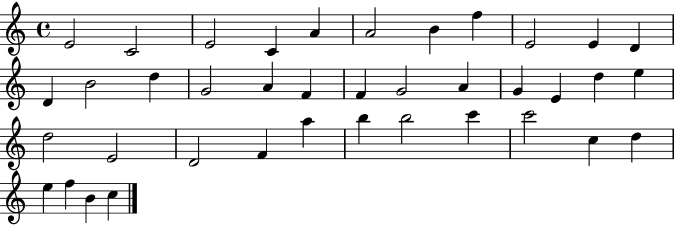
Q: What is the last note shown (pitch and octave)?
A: C5